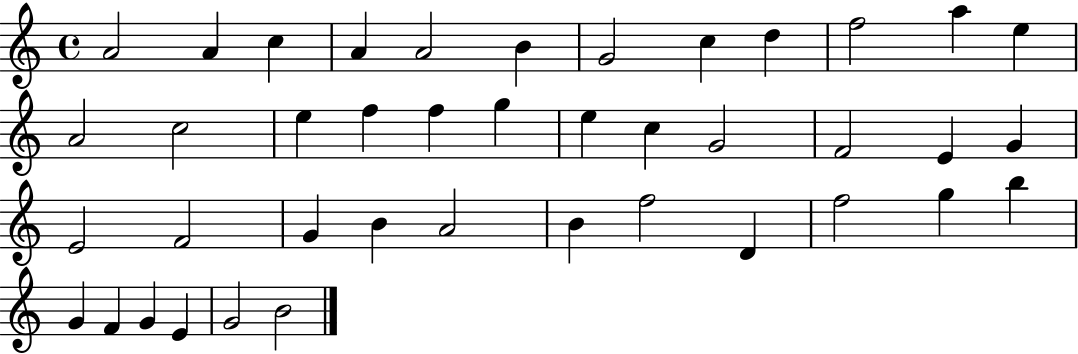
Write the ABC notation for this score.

X:1
T:
M:C
L:1/8
K:C
A4 A2 c2 | A2 A4 B2 | G4 c2 d2 | f4 a2 e2 |
A4 c4 | e2 f2 f2 g2 | e2 c2 G4 | F4 E2 G2 |
E4 F4 | G2 B2 A4 | B2 f4 D2 | f4 g2 b2 |
G2 F2 G2 E2 | G4 B4 |]